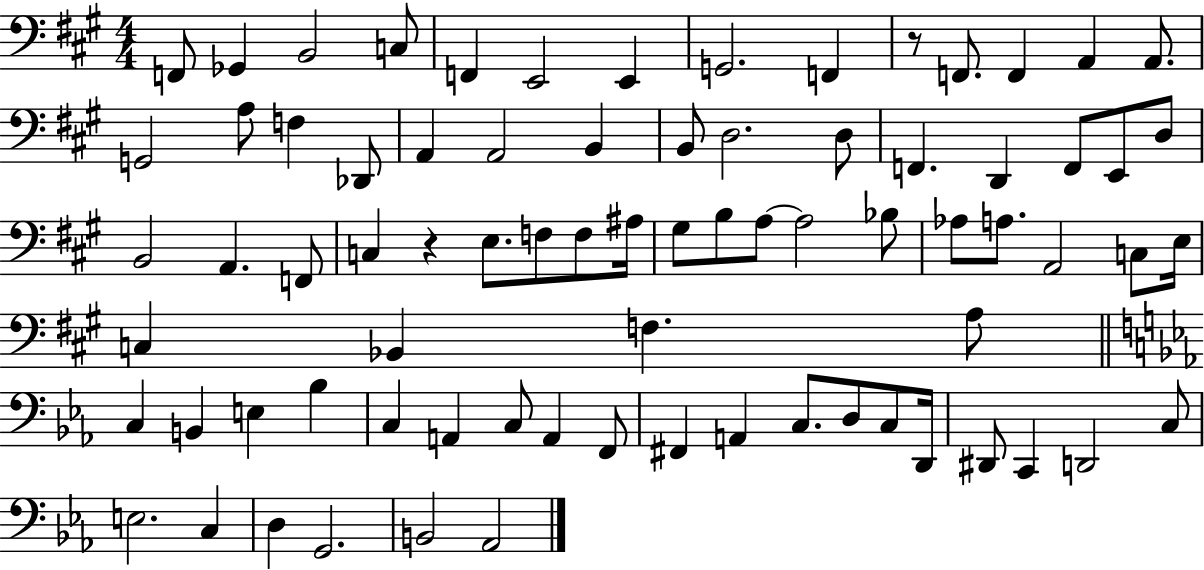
F2/e Gb2/q B2/h C3/e F2/q E2/h E2/q G2/h. F2/q R/e F2/e. F2/q A2/q A2/e. G2/h A3/e F3/q Db2/e A2/q A2/h B2/q B2/e D3/h. D3/e F2/q. D2/q F2/e E2/e D3/e B2/h A2/q. F2/e C3/q R/q E3/e. F3/e F3/e A#3/s G#3/e B3/e A3/e A3/h Bb3/e Ab3/e A3/e. A2/h C3/e E3/s C3/q Bb2/q F3/q. A3/e C3/q B2/q E3/q Bb3/q C3/q A2/q C3/e A2/q F2/e F#2/q A2/q C3/e. D3/e C3/e D2/s D#2/e C2/q D2/h C3/e E3/h. C3/q D3/q G2/h. B2/h Ab2/h